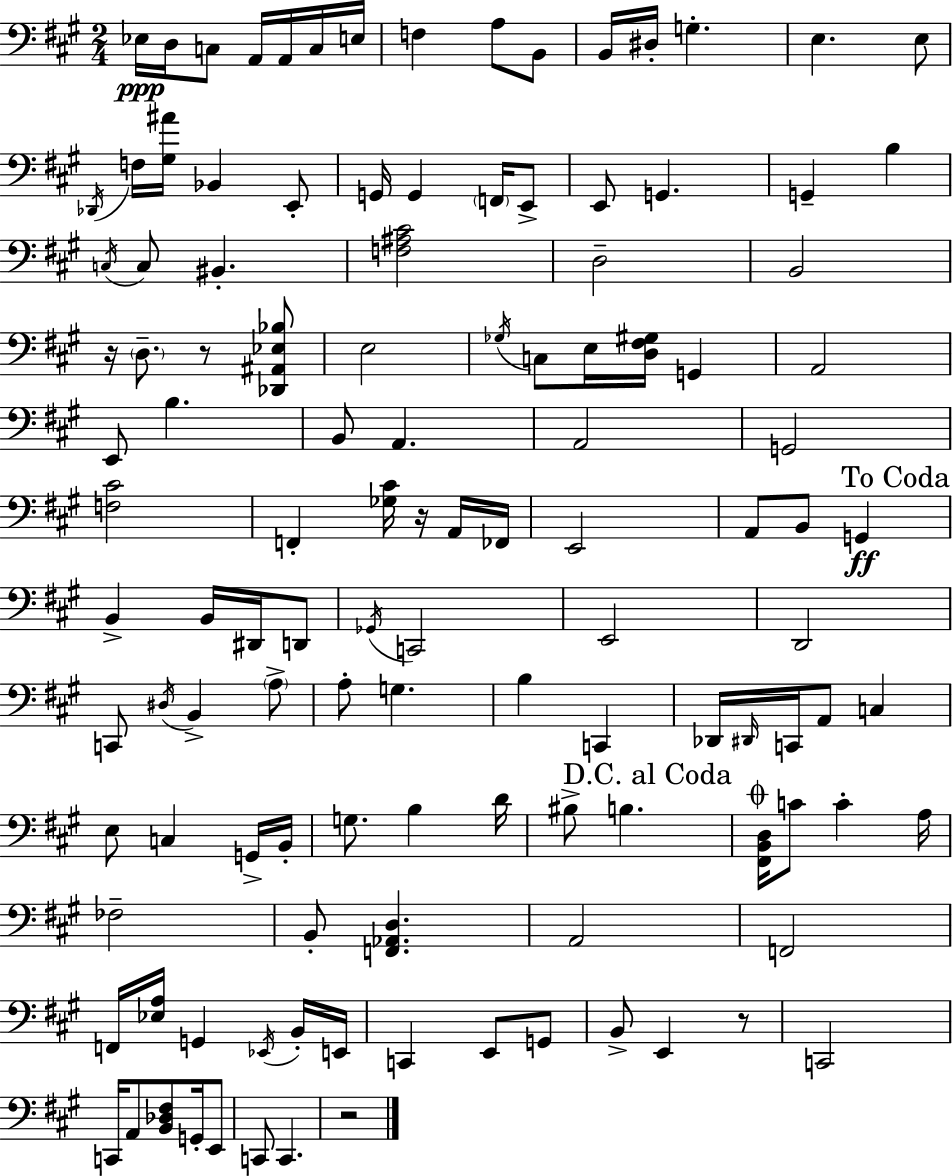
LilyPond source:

{
  \clef bass
  \numericTimeSignature
  \time 2/4
  \key a \major
  ees16\ppp d16 c8 a,16 a,16 c16 e16 | f4 a8 b,8 | b,16 dis16-. g4.-. | e4. e8 | \break \acciaccatura { des,16 } f16 <gis ais'>16 bes,4 e,8-. | g,16 g,4 \parenthesize f,16 e,8-> | e,8 g,4. | g,4-- b4 | \break \acciaccatura { c16 } c8 bis,4.-. | <f ais cis'>2 | d2-- | b,2 | \break r16 \parenthesize d8.-- r8 <des, ais, ees bes>8 | e2 | \acciaccatura { ges16 } c8 e16 <d fis gis>16 g,4 | a,2 | \break e,8 b4. | b,8 a,4. | a,2 | g,2 | \break <f cis'>2 | f,4-. <ges cis'>16 r16 a,16 fes,16 | e,2 | a,8 b,8 g,4\ff | \break \once \override Score.RehearsalMark.break-visibility = #begin-of-line-invisible \once \override Score.RehearsalMark.self-alignment-X = #RIGHT \mark "To Coda" b,4-> b,16 dis,16 d,8 | \acciaccatura { ges,16 } c,2 | e,2 | d,2 | \break c,8 \acciaccatura { dis16 } b,4-> \parenthesize a8-> | a8-. g4. | b4 c,4 | des,16 \grace { dis,16 } c,16 a,8 c4 | \break e8 c4 g,16-> b,16-. | g8. b4 d'16 | bis8-> b4. | \once \override Score.RehearsalMark.break-visibility = #begin-of-line-invisible \once \override Score.RehearsalMark.self-alignment-X = #RIGHT \mark "D.C. al Coda" <>^\markup { \musicglyph "scripts.coda" } <fis, b, d>16 c'8 c'4-. a16 | \break fes2-- | b,8-. <f, aes, d>4. | a,2 | f,2 | \break f,16 <ees a>16 g,4 \acciaccatura { ees,16 } b,16-. e,16 | c,4 e,8 g,8 | b,8-> e,4 r8 | c,2 | \break c,16 a,8 <b, des fis>8 g,16-. e,8 | c,8 c,4. | r2 | \bar "|."
}